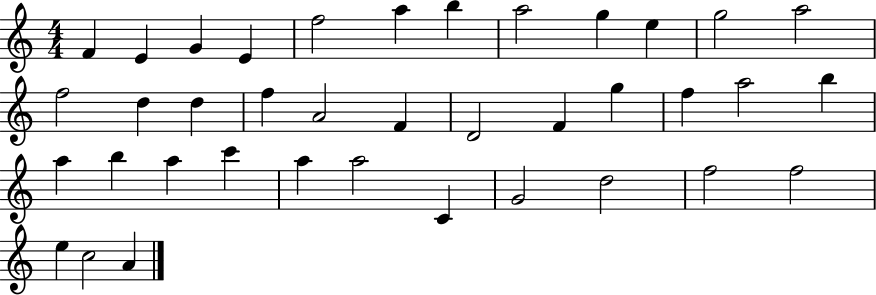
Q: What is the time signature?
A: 4/4